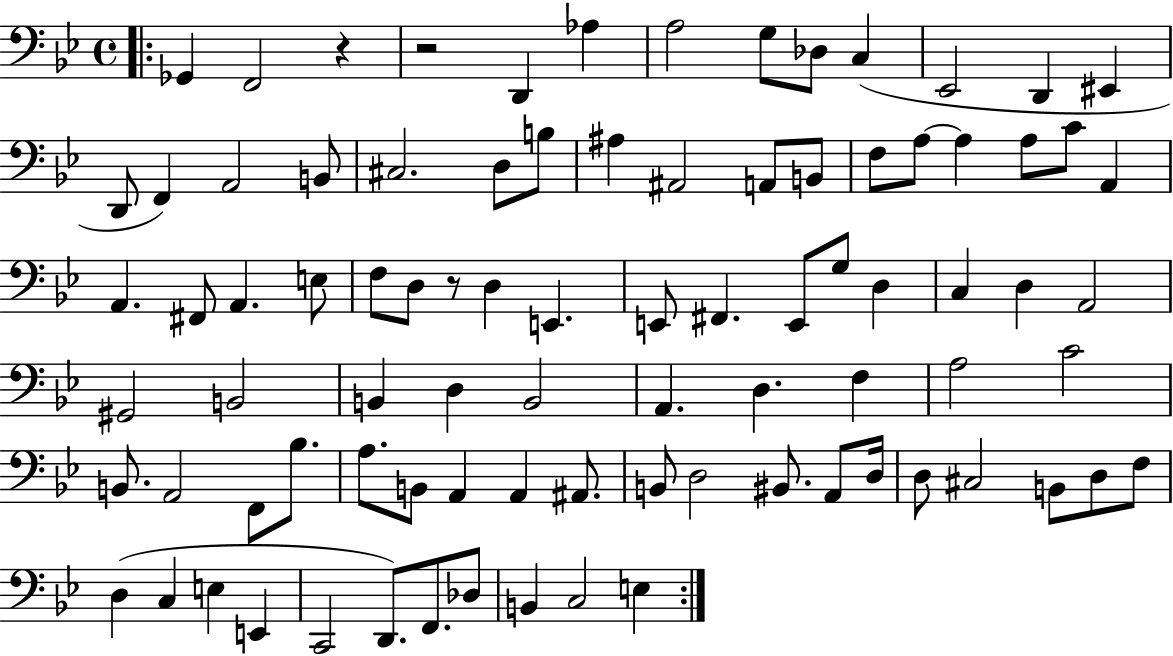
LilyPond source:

{
  \clef bass
  \time 4/4
  \defaultTimeSignature
  \key bes \major
  \repeat volta 2 { \bar ".|:" ges,4 f,2 r4 | r2 d,4 aes4 | a2 g8 des8 c4( | ees,2 d,4 eis,4 | \break d,8 f,4) a,2 b,8 | cis2. d8 b8 | ais4 ais,2 a,8 b,8 | f8 a8~ a4 a8 c'8 a,4 | \break a,4. fis,8 a,4. e8 | f8 d8 r8 d4 e,4. | e,8 fis,4. e,8 g8 d4 | c4 d4 a,2 | \break gis,2 b,2 | b,4 d4 b,2 | a,4. d4. f4 | a2 c'2 | \break b,8. a,2 f,8 bes8. | a8. b,8 a,4 a,4 ais,8. | b,8 d2 bis,8. a,8 d16 | d8 cis2 b,8 d8 f8 | \break d4( c4 e4 e,4 | c,2 d,8.) f,8. des8 | b,4 c2 e4 | }
}